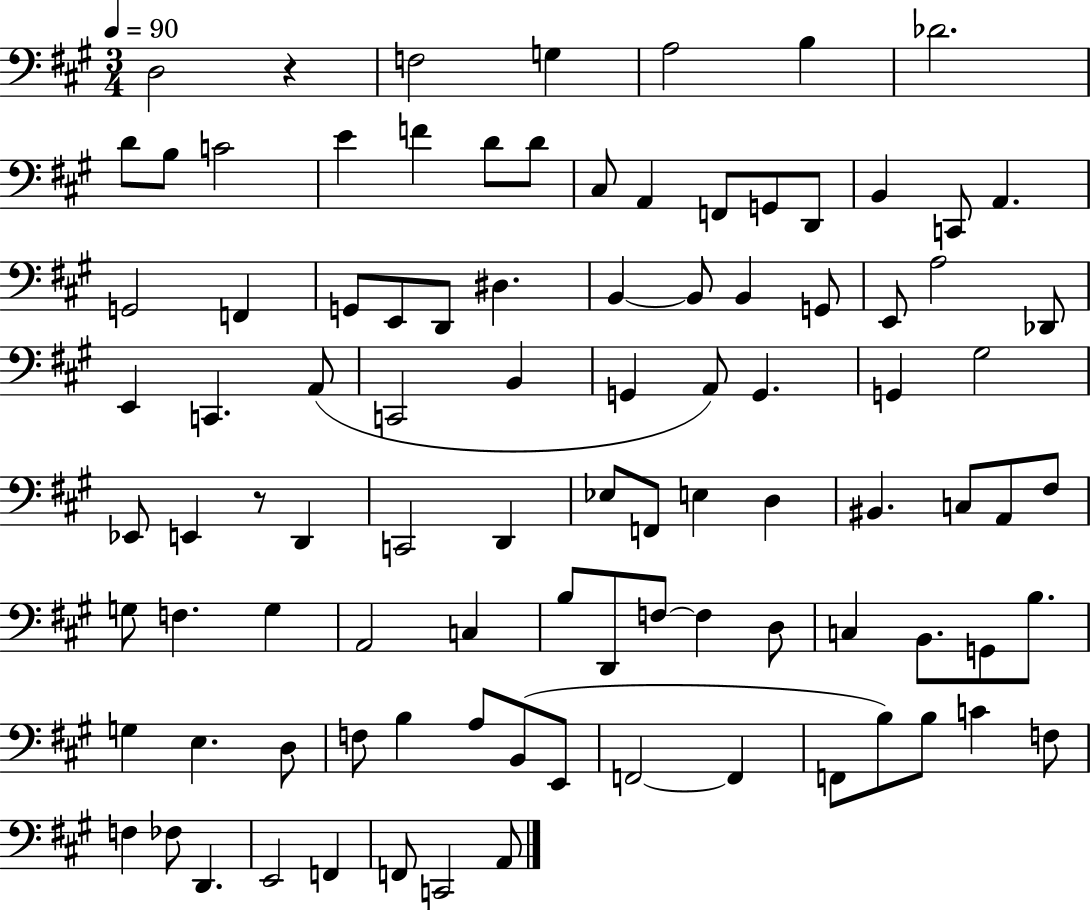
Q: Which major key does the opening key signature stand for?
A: A major